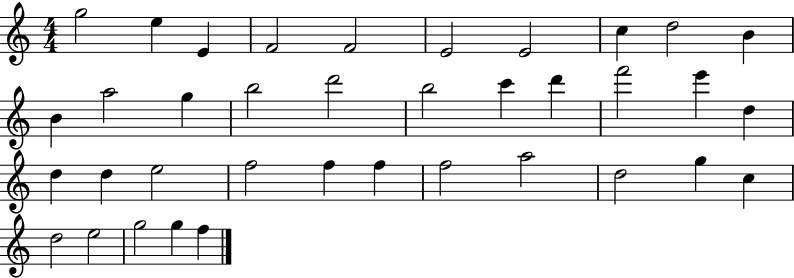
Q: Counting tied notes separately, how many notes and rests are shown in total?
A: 37